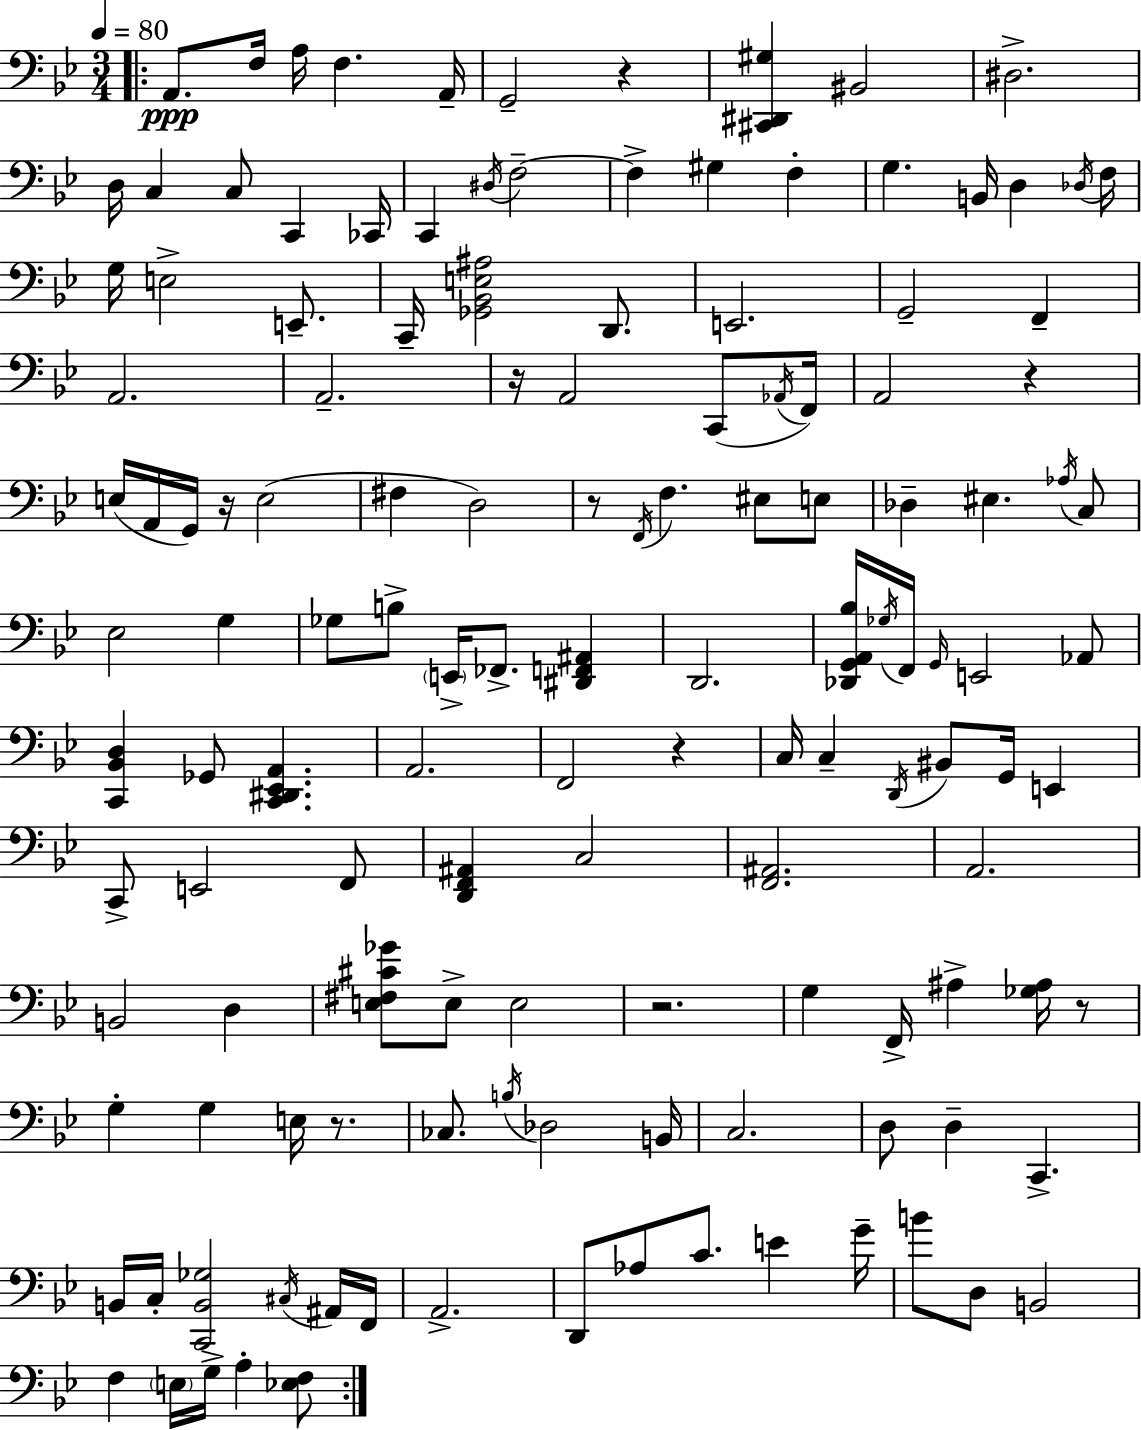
{
  \clef bass
  \numericTimeSignature
  \time 3/4
  \key bes \major
  \tempo 4 = 80
  \repeat volta 2 { \bar ".|:" a,8.\ppp f16 a16 f4. a,16-- | g,2-- r4 | <cis, dis, gis>4 bis,2 | dis2.-> | \break d16 c4 c8 c,4 ces,16 | c,4 \acciaccatura { dis16 } f2--~ | f4-> gis4 f4-. | g4. b,16 d4 \acciaccatura { des16 } f16 | \break g16 e2-> e,8.-- | c,16-- <ges, bes, e ais>2 d,8. | e,2. | g,2-- f,4-- | \break a,2. | a,2.-- | r16 a,2 c,8( \acciaccatura { aes,16 } f,16) | a,2 r4 | \break e16( a,16 g,16) r16 e2( | fis4 d2) | r8 \acciaccatura { f,16 } f4. eis8 e8 | des4-- eis4. \acciaccatura { aes16 } c8 | \break ees2 g4 | ges8 b8-> \parenthesize e,16-> fes,8.-> <dis, f, ais,>4 | d,2. | <des, g, a, bes>16 \acciaccatura { ges16 } f,16 \grace { g,16 } e,2 aes,8 | \break <c, bes, d>4 ges,8 <c, dis, ees, a,>4. | a,2. | f,2 r4 | c16 c4-- \acciaccatura { d,16 } bis,8 g,16 e,4 | \break c,8-> e,2 f,8 | <d, f, ais,>4 c2 | <f, ais,>2. | a,2. | \break b,2 d4 | <e fis cis' ges'>8 e8-> e2 | r2. | g4 f,16-> ais4-> <ges ais>16 r8 | \break g4-. g4 e16 r8. | ces8. \acciaccatura { b16 } des2 b,16 | c2. | d8 d4-- c,4.-> | \break b,16 c16-. <c, b, ges>2 \acciaccatura { cis16 } ais,16 f,16 | a,2.-> | d,8 aes8 c'8. e'4 g'16-- | b'8 d8 b,2 | \break f4 \parenthesize e16 g16-> a4-. <ees f>8 | }
}